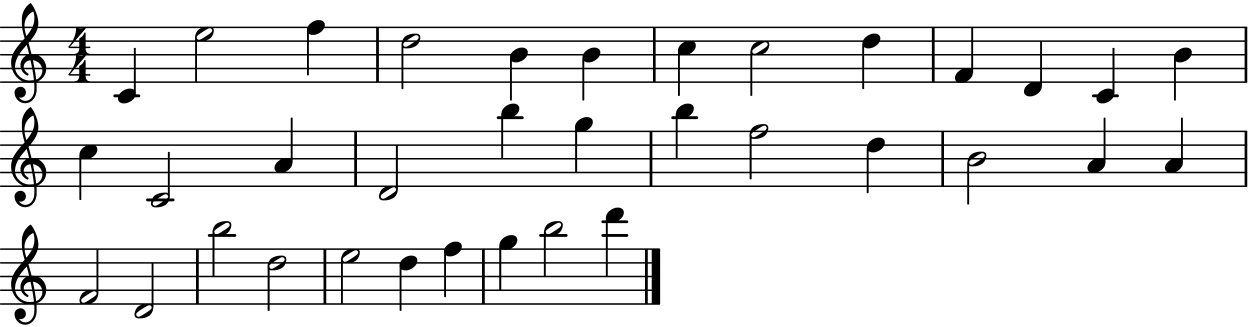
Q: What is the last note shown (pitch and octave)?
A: D6